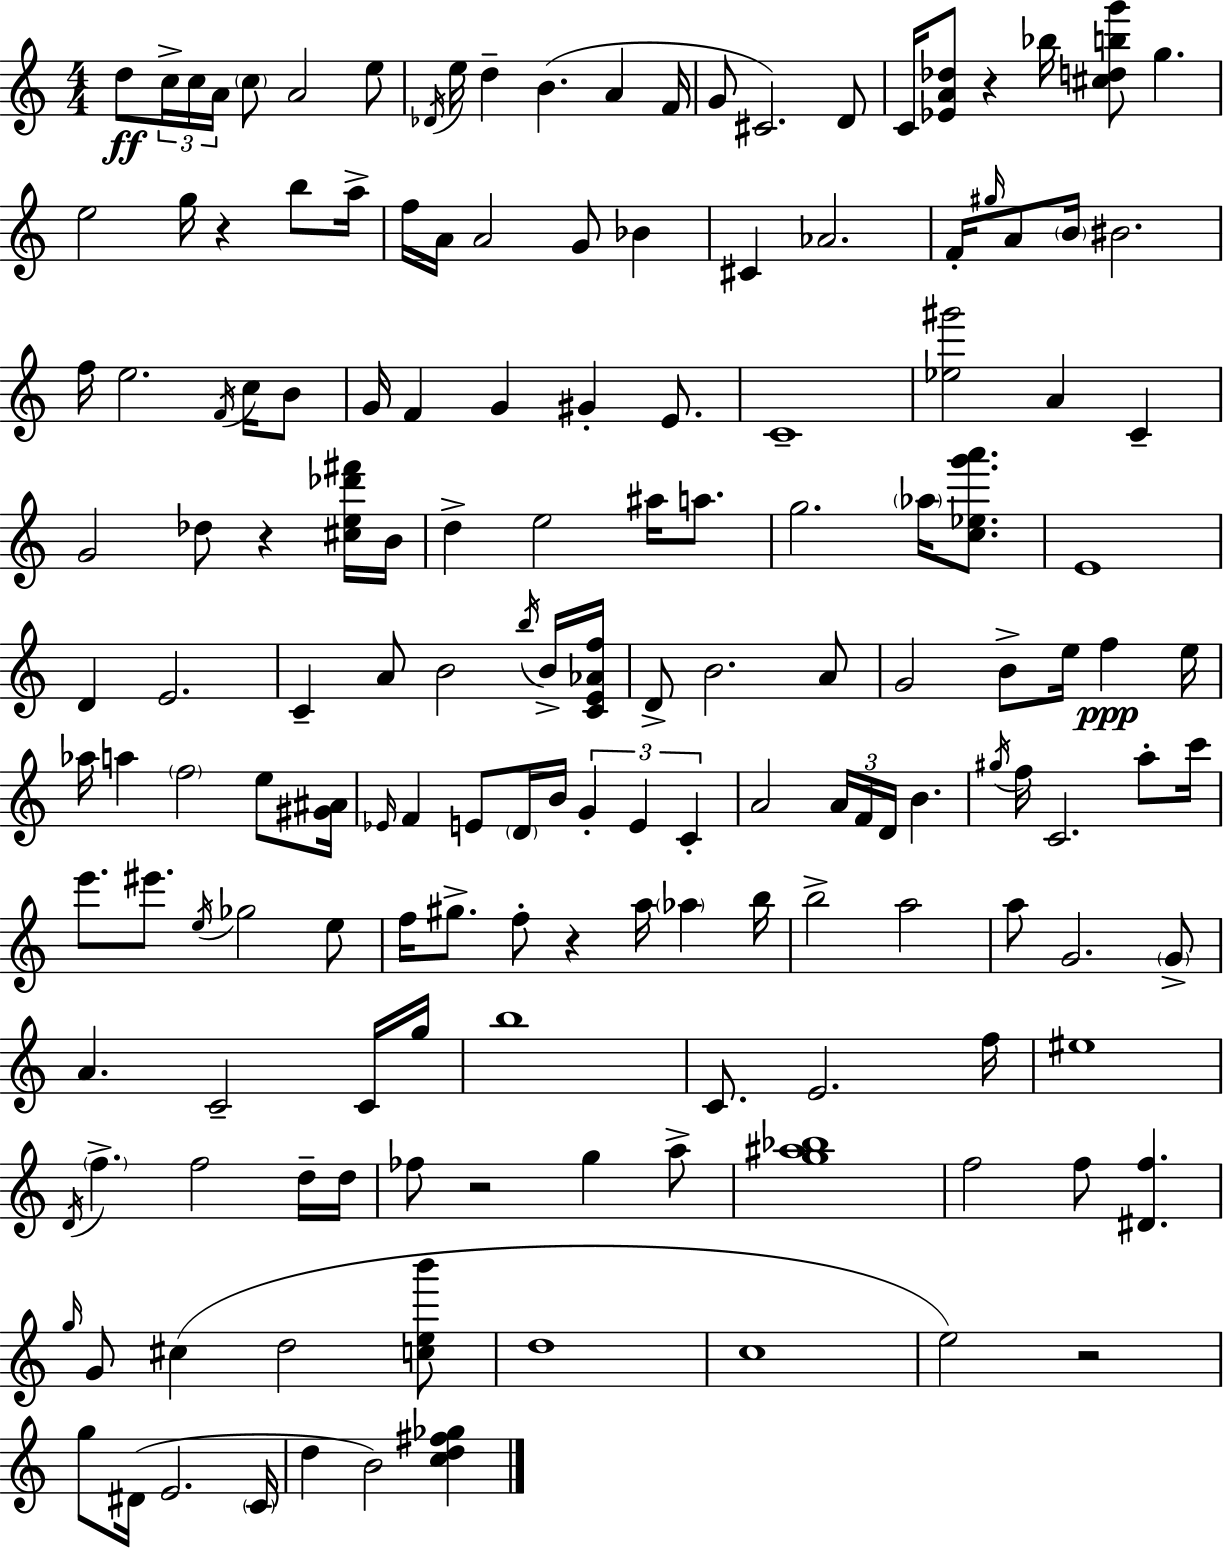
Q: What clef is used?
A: treble